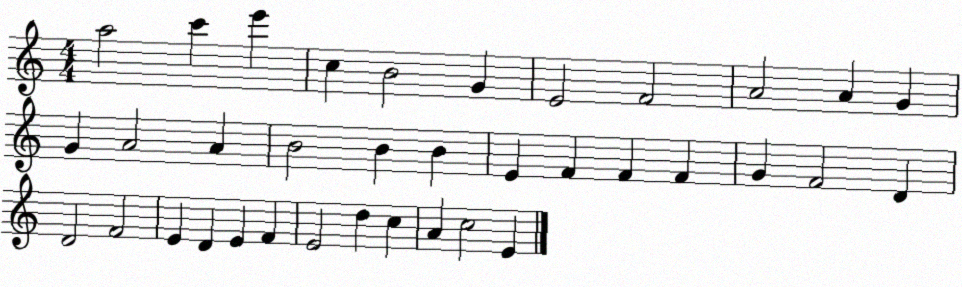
X:1
T:
M:4/4
L:1/8
K:C
a4 c'2 e'2 | c2 B4 G2 | E4 F4 | A4 A2 G2 |
G2 A4 A2 | B4 B2 B2 | E2 F2 F2 F2 | G2 F4 D2 |
D4 F4 | E2 D2 E2 F2 | E4 d2 c2 | A2 c4 E2 |]